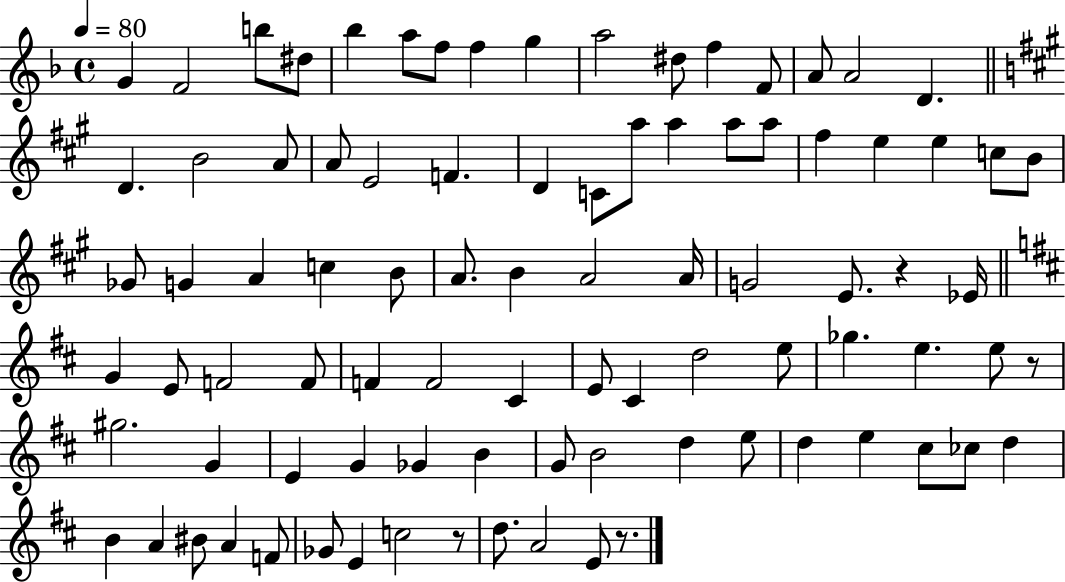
X:1
T:
M:C
L:1/8
Q:1/4=80
K:F
G2 F4 =b ^d | b2 a f f2 g2 | a4 ^d f2 F | A A4 D3 ||
K:A
D3 B4 A | A E4 =F3 | D2 =C a a2 a a | f2 e2 e2 =c B |
_G =G2 A2 =c2 B | A3/2 B2 A4 A/2 | =G4 E3/2 z2 _E/2 ||
K:D
G2 E =F4 =F | =F2 =F4 C2 | E C2 d4 e | _g3 e3 e z |
^g6 =G2 | E2 G2 _G2 B2 | G B4 d2 e | d2 e2 c _c d2 |
B2 A2 ^B A2 =F | _G E2 =c4 z | d3/2 A4 E z3/2 |]